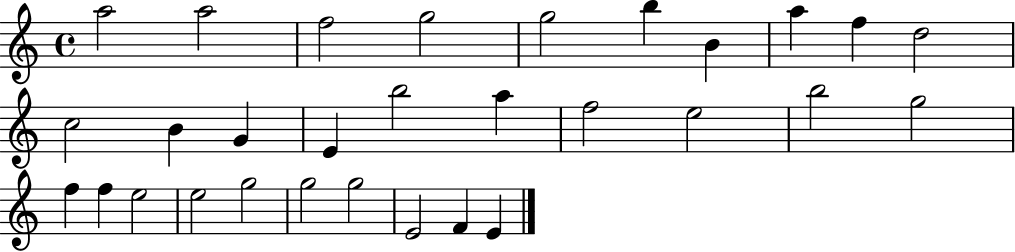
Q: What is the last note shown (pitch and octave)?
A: E4